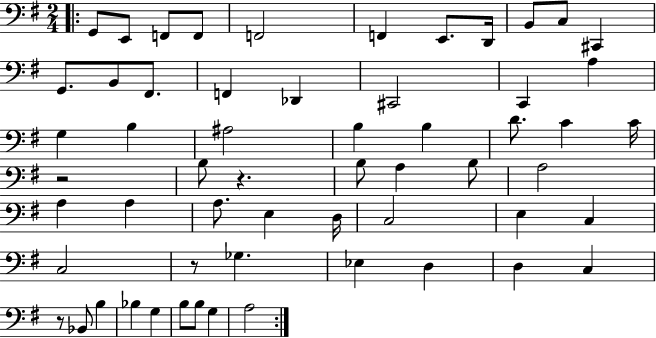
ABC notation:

X:1
T:
M:2/4
L:1/8
K:G clef=bass
|: G,, E,, =F,, =F,, | =F,,4 | =F,,2 E,,3/2 D,,/2 | B,, C, ^C,,2 |
G,,3/2 B,, F,,3/2 | =F,,2 _D,,2 | ^C,,4 | C,,2 A,2 |
G,2 B,2 | ^A,4 | B,2 B,2 | D3/2 C2 C/2 |
z4 | B, z3 | B, A,2 B, | A,4 |
A,2 A,2 | A,3/2 E,2 D,/2 | C,4 | E,2 C,2 |
C,4 | z _G,3 | _E,2 D,2 | D,2 C,2 |
z _B,, =B,2 | _B,2 G,2 | B, B, G,2 | A,4 :|